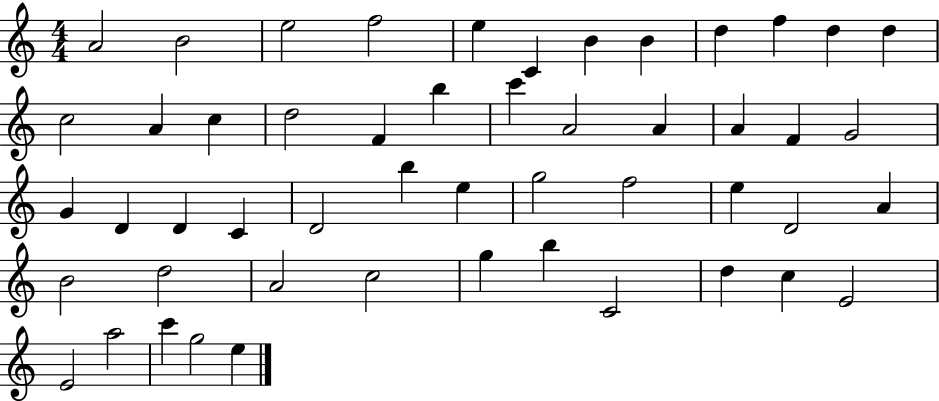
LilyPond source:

{
  \clef treble
  \numericTimeSignature
  \time 4/4
  \key c \major
  a'2 b'2 | e''2 f''2 | e''4 c'4 b'4 b'4 | d''4 f''4 d''4 d''4 | \break c''2 a'4 c''4 | d''2 f'4 b''4 | c'''4 a'2 a'4 | a'4 f'4 g'2 | \break g'4 d'4 d'4 c'4 | d'2 b''4 e''4 | g''2 f''2 | e''4 d'2 a'4 | \break b'2 d''2 | a'2 c''2 | g''4 b''4 c'2 | d''4 c''4 e'2 | \break e'2 a''2 | c'''4 g''2 e''4 | \bar "|."
}